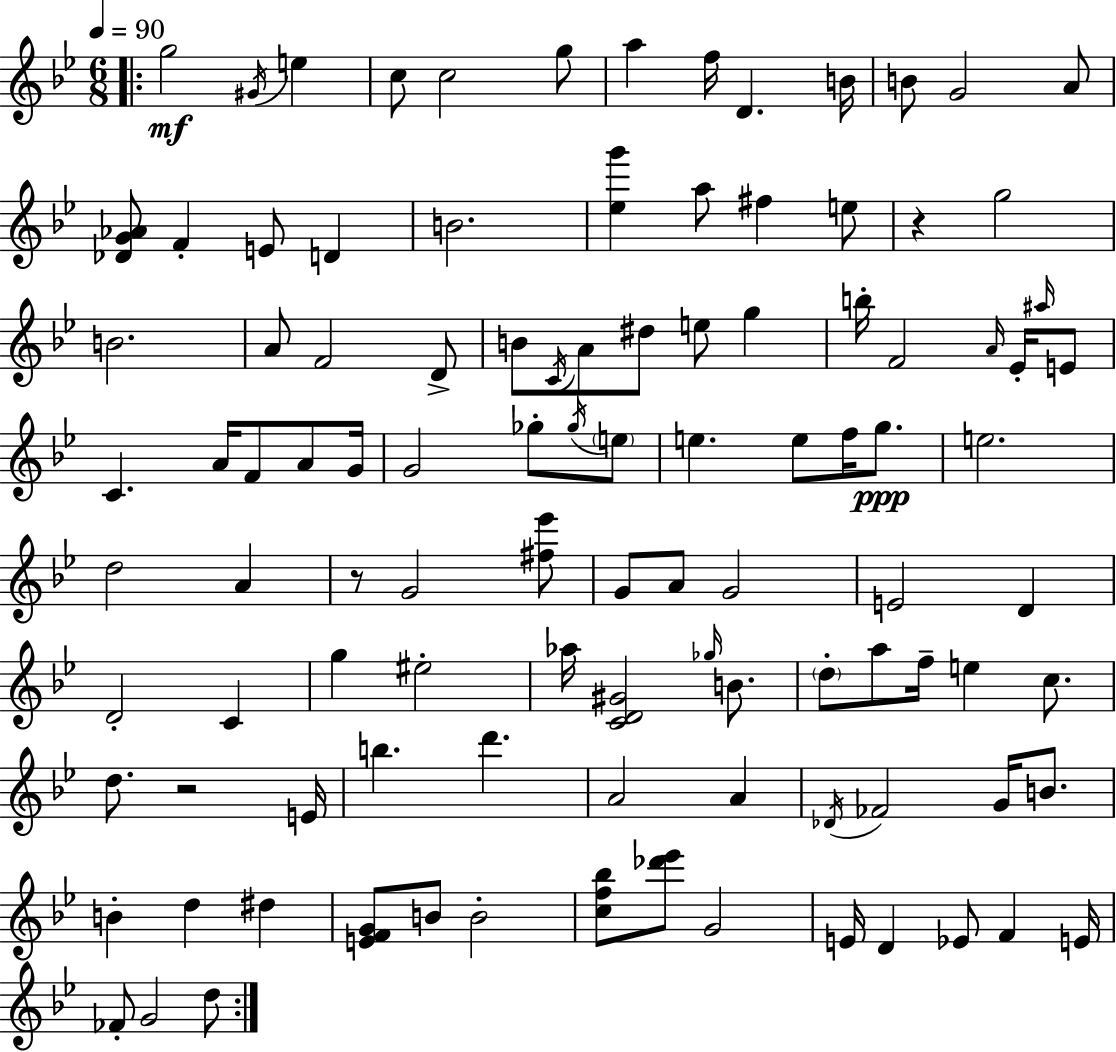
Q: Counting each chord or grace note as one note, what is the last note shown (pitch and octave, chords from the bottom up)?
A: D5